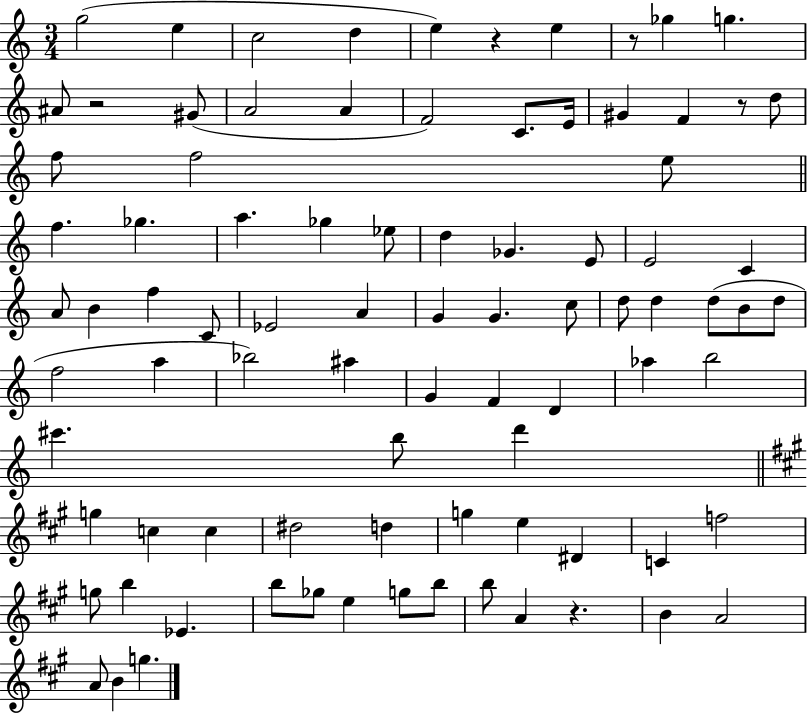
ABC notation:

X:1
T:
M:3/4
L:1/8
K:C
(g4 e2 | c4 d2 | e2) z2 e2 | z _g2 =g3 |
^A z4 (^G | A4 A2 | F4) C3/2 E/2 | ^G2 F2 z d |
f f4 e ||
K:Am
f3 _g3 | a3 _g2 _e | d2 _G3 E | E4 C2 |
A B2 f2 C | _E4 A2 | G2 G3 c | d d2 (d B d |
f4 a2 | _b4) ^a2 | G2 F2 D2 | _a2 b4 |
^c'3 b d'2 ||
K:A
=g2 =c2 =c2 | ^d4 =d2 | =g2 e2 ^D2 | =C2 =f4 |
=g b2 _E3 | b _g e2 =g b | b A2 z3 | B2 A4 |
A B2 =g3 |]